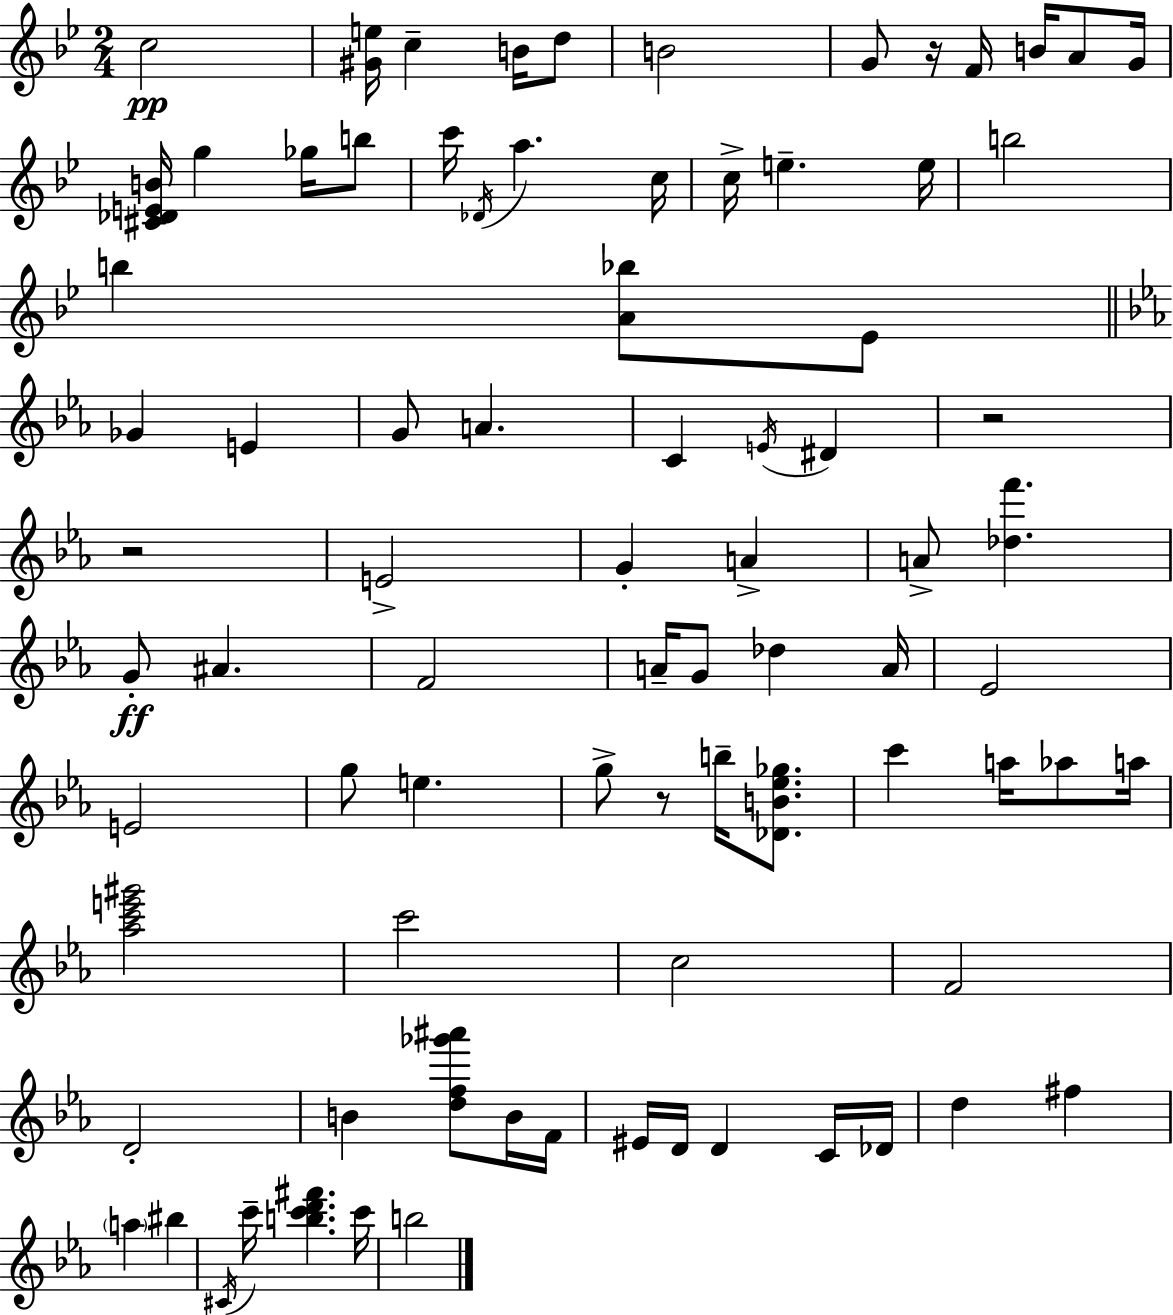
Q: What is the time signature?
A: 2/4